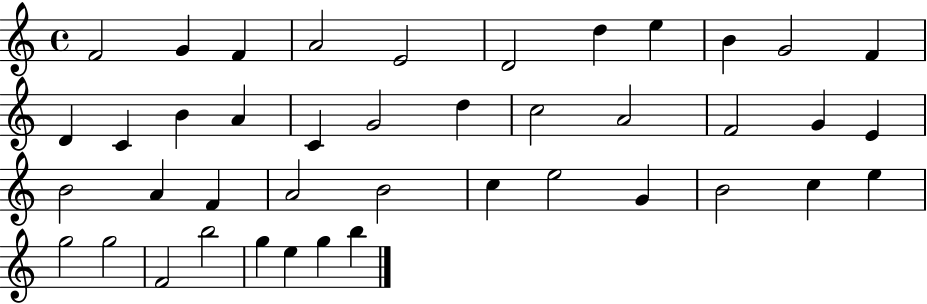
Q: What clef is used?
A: treble